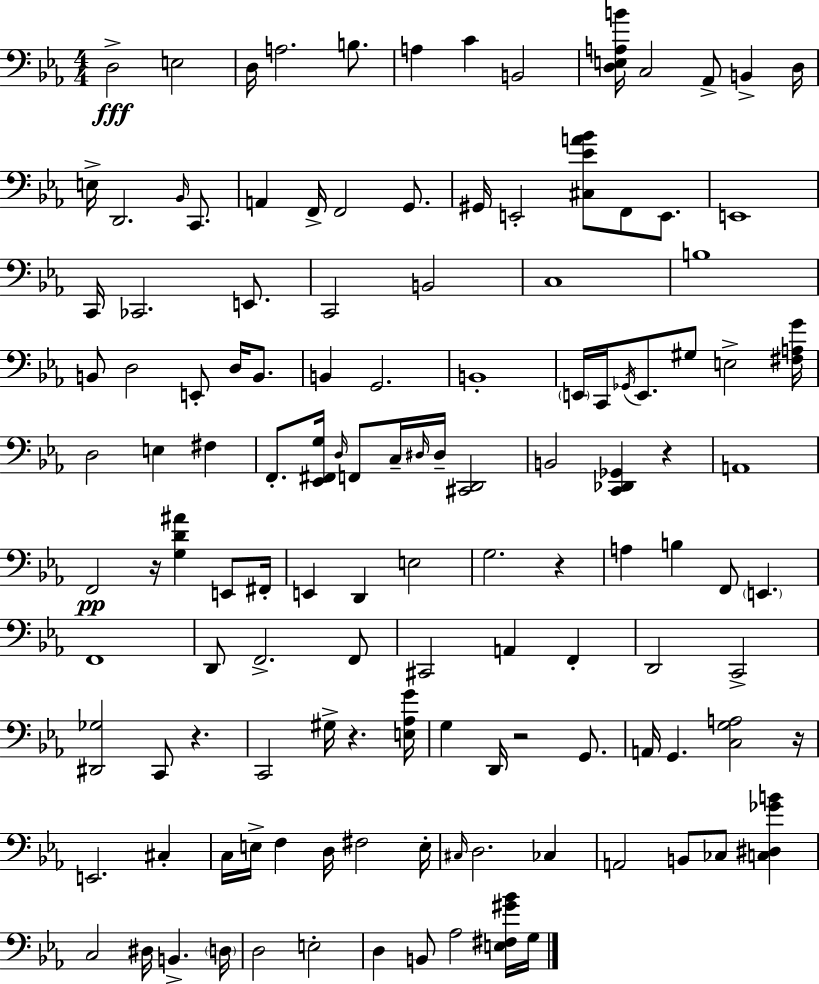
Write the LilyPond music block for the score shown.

{
  \clef bass
  \numericTimeSignature
  \time 4/4
  \key ees \major
  d2->\fff e2 | d16 a2. b8. | a4 c'4 b,2 | <d e a b'>16 c2 aes,8-> b,4-> d16 | \break e16-> d,2. \grace { bes,16 } c,8. | a,4 f,16-> f,2 g,8. | gis,16 e,2-. <cis ees' a' bes'>8 f,8 e,8. | e,1 | \break c,16 ces,2. e,8. | c,2 b,2 | c1 | b1 | \break b,8 d2 e,8-. d16 b,8. | b,4 g,2. | b,1-. | \parenthesize e,16 c,16 \acciaccatura { ges,16 } e,8. gis8 e2-> <fis a g'>16 | \break d2 e4 fis4 | f,8.-. <ees, fis, g>16 \grace { d16 } f,8 c16-- \grace { dis16 } dis16-- <cis, d,>2 | b,2 <c, des, ges,>4 r4 | a,1 | \break f,2\pp r16 <g d' ais'>4 e,8 fis,16-. | e,4 d,4 e2 | g2. r4 | a4 b4 f,8 \parenthesize e,4. | \break f,1 | d,8 f,2.-> f,8 | cis,2 a,4 f,4-. | d,2 c,2-> | \break <dis, ges>2 c,8 r4. | c,2 gis16-> r4. <e aes g'>16 | g4 d,16 r2 g,8. | a,16 g,4. <c g a>2 r16 | \break e,2. cis4-. | c16 e16-> f4 d16 fis2 e16-. | \grace { cis16 } d2. ces4 | a,2 b,8 ces8 <c dis ges' b'>4 | \break c2 dis16 b,4.-> \parenthesize d16 | d2 e2-. | d4 b,8 aes2 <e fis gis' bes'>16 g16 | \bar "|."
}